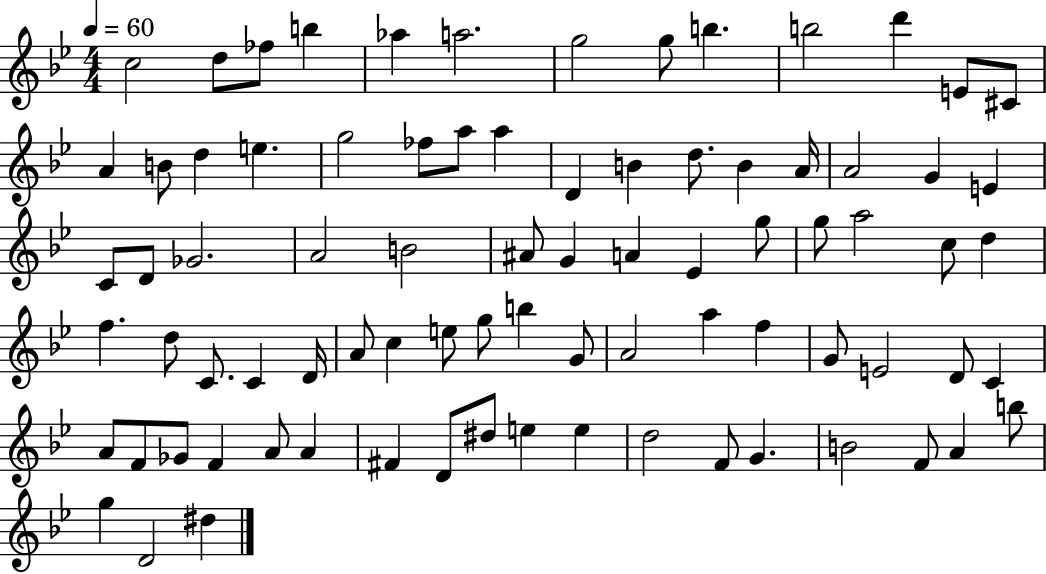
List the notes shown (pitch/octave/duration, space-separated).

C5/h D5/e Fb5/e B5/q Ab5/q A5/h. G5/h G5/e B5/q. B5/h D6/q E4/e C#4/e A4/q B4/e D5/q E5/q. G5/h Fb5/e A5/e A5/q D4/q B4/q D5/e. B4/q A4/s A4/h G4/q E4/q C4/e D4/e Gb4/h. A4/h B4/h A#4/e G4/q A4/q Eb4/q G5/e G5/e A5/h C5/e D5/q F5/q. D5/e C4/e. C4/q D4/s A4/e C5/q E5/e G5/e B5/q G4/e A4/h A5/q F5/q G4/e E4/h D4/e C4/q A4/e F4/e Gb4/e F4/q A4/e A4/q F#4/q D4/e D#5/e E5/q E5/q D5/h F4/e G4/q. B4/h F4/e A4/q B5/e G5/q D4/h D#5/q